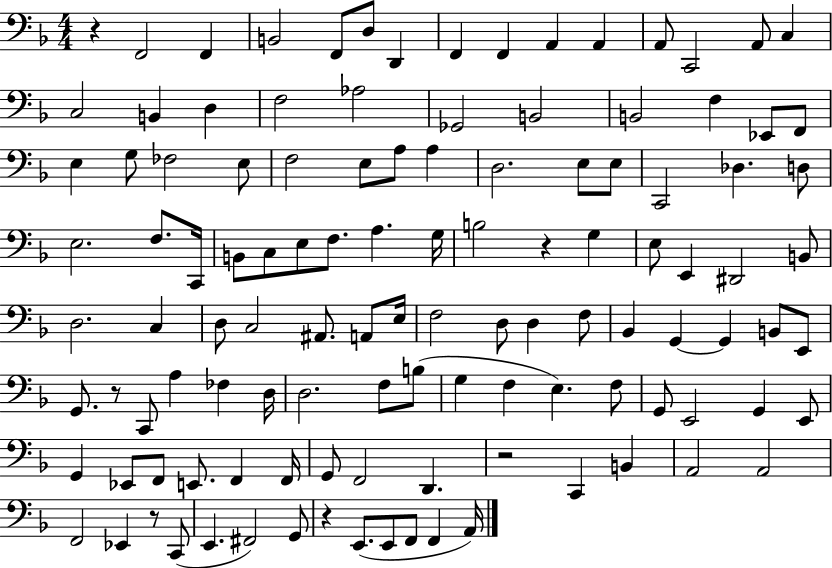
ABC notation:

X:1
T:
M:4/4
L:1/8
K:F clef=bass
z2 F,,4 F,,2 | =B,,4 F,, D, D,,2 | F,,2 F,,2 A,,2 A,,2 | A,, C,,4 A,, C,2 |
C,4 =B,,2 D,2 | F,4 _A,4 | _G,,4 =B,,4 | =B,,4 F,2 _E,, F,, |
E,2 G, _F,4 E, | F,4 E, A, A,2 | D,6 E, E, | C,,4 _D,3 =D, |
E,6 F,3/2 C,,/2 | =B,, C, E, F,3/2 A,3 G,/2 | =B,4 z2 G,2 | E, E,,2 ^D,,4 =B,, |
D,6 C,2 | D, C,4 ^A,,3/2 =A,, E,/2 | F,4 D, D,2 F, | B,,2 G,,2- G,,2 =B,, E,, |
G,,3/2 z C,, A,2 _F,2 D,/2 | D,6 F, (=B, | G,2 F,2 E,3) F, | G,, E,,4 G,,2 E,, |
G,,2 _E,, F,, =E,,3/2 F,,2 F,,/2 | G,, F,,4 D,,3 | z4 C,,2 =B,,2 | A,,4 A,,4 |
F,,4 _E,,2 z (C,, | E,,3 ^F,,4) G,, | z2 (E,,3/2 E,, F,, F,,2 A,,/2) |]